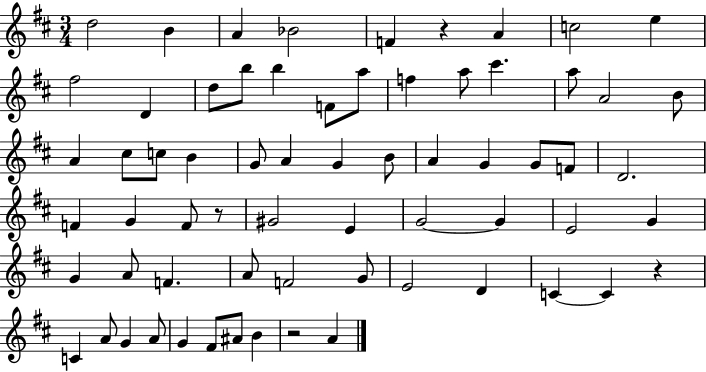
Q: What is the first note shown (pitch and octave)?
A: D5